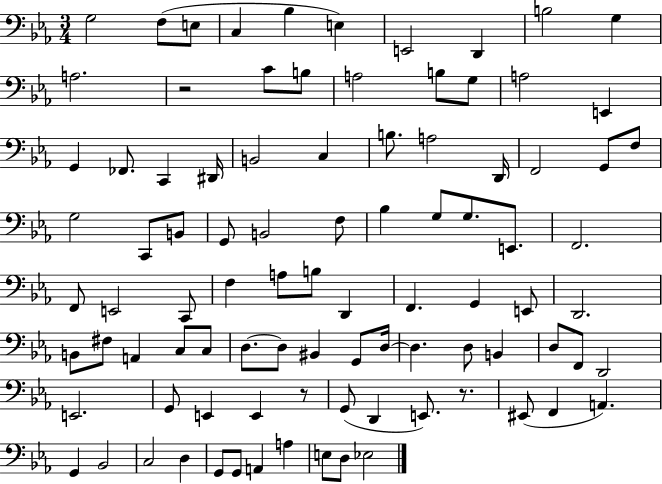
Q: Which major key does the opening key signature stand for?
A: Eb major